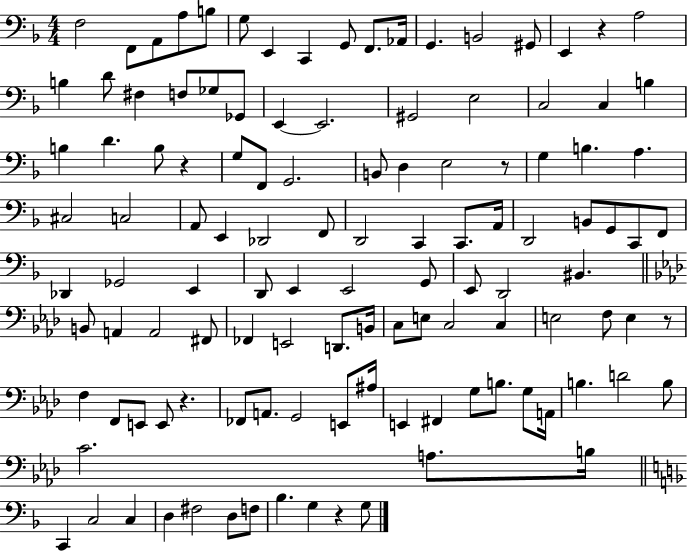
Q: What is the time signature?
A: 4/4